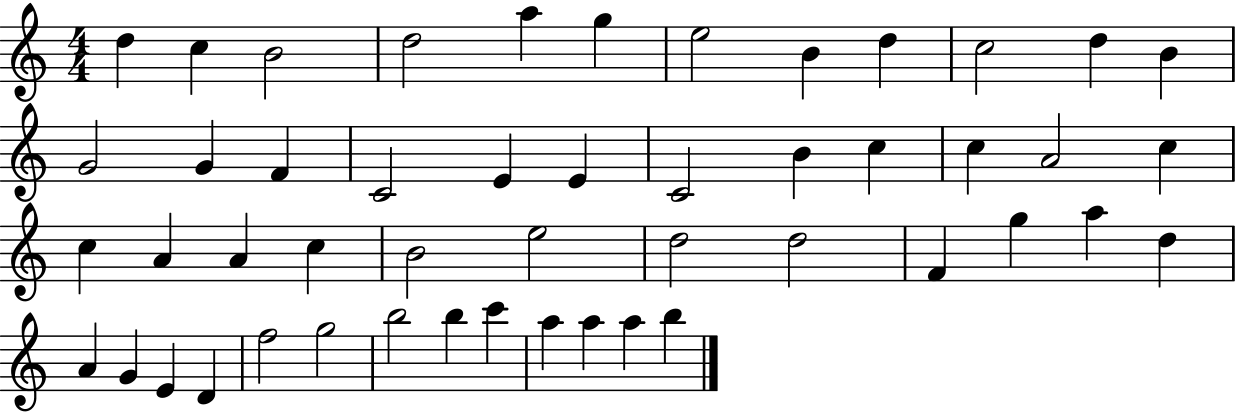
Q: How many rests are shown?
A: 0